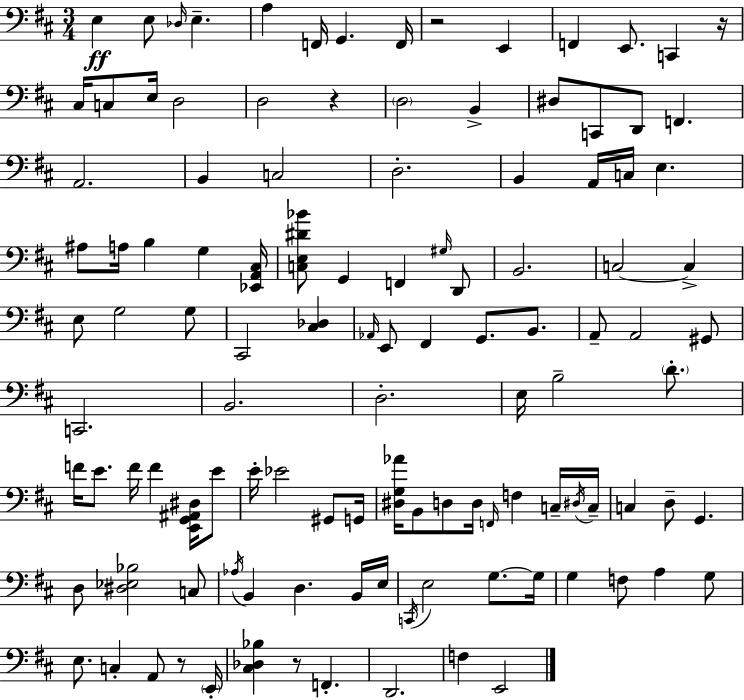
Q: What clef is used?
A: bass